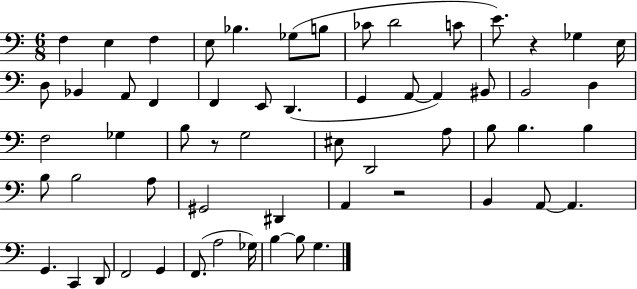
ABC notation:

X:1
T:
M:6/8
L:1/8
K:C clef=bass
F,2 E,2 F,2 | E, _B,3 (_G, =B, | _C D4 =C | E3/2) z2 _G,2 E,/2 |
D, _B,,2 A,, F,,2 | F,,2 E,, (D,,3 | G,,2 A,,- A,,2) ^B,, | B,,4 D,2 |
F,4 _G,2 | B, z G,4 | ^E, D,,4 A, | B, B,3 B,2 |
B, B,4 A, | ^G,,4 ^D,,2 | A,,2 z4 | B,,2 A,,- A,,3 |
G,,3 C,,2 D,, | F,,4 G,,2 | (F,,3/2 A,4 _G,/2) | B,2- B, G,3 |]